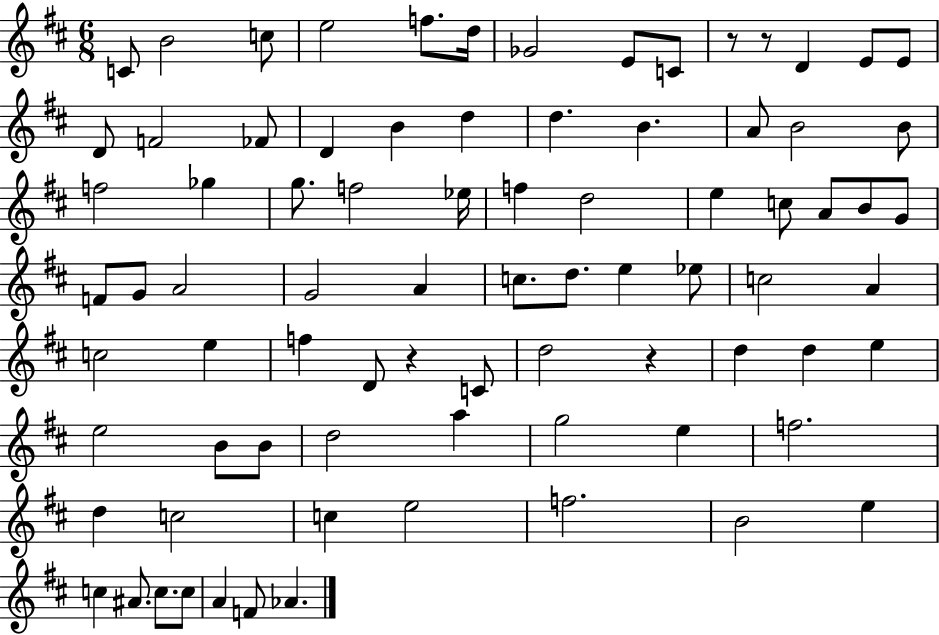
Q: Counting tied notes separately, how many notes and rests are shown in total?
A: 81